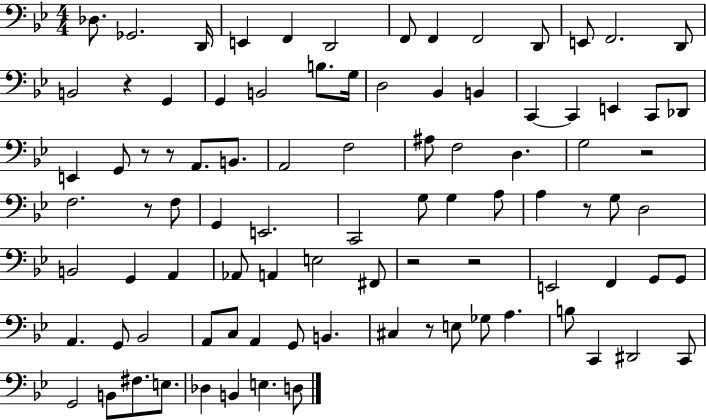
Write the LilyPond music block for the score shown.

{
  \clef bass
  \numericTimeSignature
  \time 4/4
  \key bes \major
  des8. ges,2. d,16 | e,4 f,4 d,2 | f,8 f,4 f,2 d,8 | e,8 f,2. d,8 | \break b,2 r4 g,4 | g,4 b,2 b8. g16 | d2 bes,4 b,4 | c,4~ c,4 e,4 c,8 des,8 | \break e,4 g,8 r8 r8 a,8. b,8. | a,2 f2 | ais8 f2 d4. | g2 r2 | \break f2. r8 f8 | g,4 e,2. | c,2 g8 g4 a8 | a4 r8 g8 d2 | \break b,2 g,4 a,4 | aes,8 a,4 e2 fis,8 | r2 r2 | e,2 f,4 g,8 g,8 | \break a,4. g,8 bes,2 | a,8 c8 a,4 g,8 b,4. | cis4 r8 e8 ges8 a4. | b8 c,4 dis,2 c,8 | \break g,2 b,8 fis8. e8. | des4 b,4 e4. d8 | \bar "|."
}